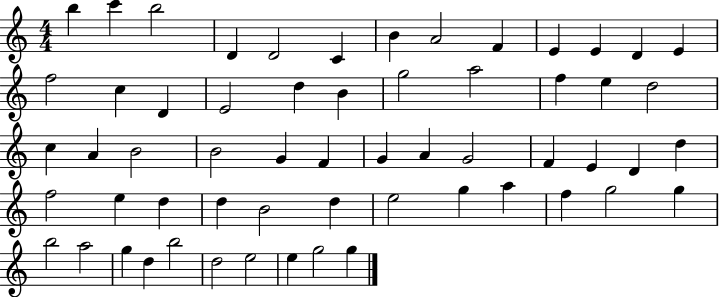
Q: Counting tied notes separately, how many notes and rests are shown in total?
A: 59